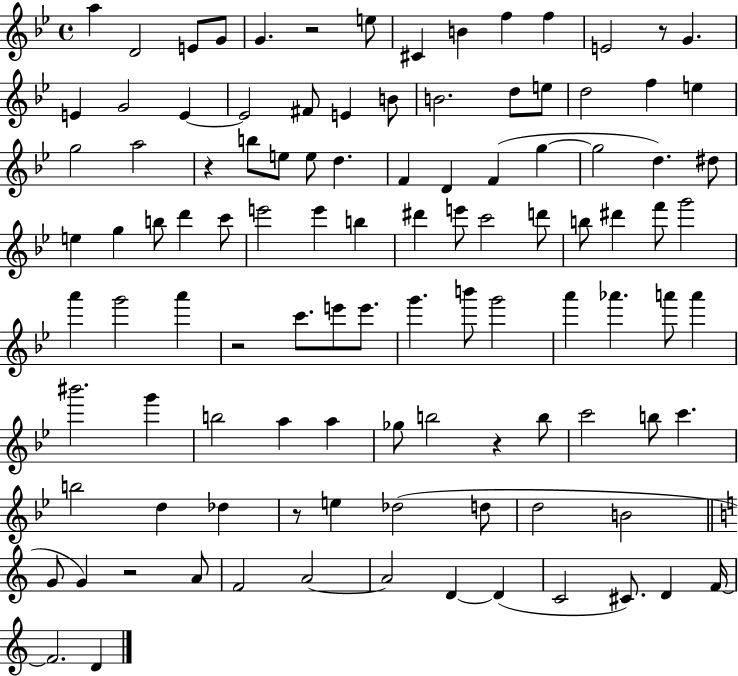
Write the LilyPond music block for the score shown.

{
  \clef treble
  \time 4/4
  \defaultTimeSignature
  \key bes \major
  a''4 d'2 e'8 g'8 | g'4. r2 e''8 | cis'4 b'4 f''4 f''4 | e'2 r8 g'4. | \break e'4 g'2 e'4~ | e'2 fis'8 e'4 b'8 | b'2. d''8 e''8 | d''2 f''4 e''4 | \break g''2 a''2 | r4 b''8 e''8 e''8 d''4. | f'4 d'4 f'4( g''4~ | g''2 d''4.) dis''8 | \break e''4 g''4 b''8 d'''4 c'''8 | e'''2 e'''4 b''4 | dis'''4 e'''8 c'''2 d'''8 | b''8 dis'''4 f'''8 g'''2 | \break a'''4 g'''2 a'''4 | r2 c'''8. e'''8 e'''8. | g'''4. b'''8 g'''2 | a'''4 aes'''4. a'''8 a'''4 | \break bis'''2. g'''4 | b''2 a''4 a''4 | ges''8 b''2 r4 b''8 | c'''2 b''8 c'''4. | \break b''2 d''4 des''4 | r8 e''4 des''2( d''8 | d''2 b'2 | \bar "||" \break \key a \minor g'8 g'4) r2 a'8 | f'2 a'2~ | a'2 d'4~ d'4( | c'2 cis'8.) d'4 f'16~ | \break f'2. d'4 | \bar "|."
}